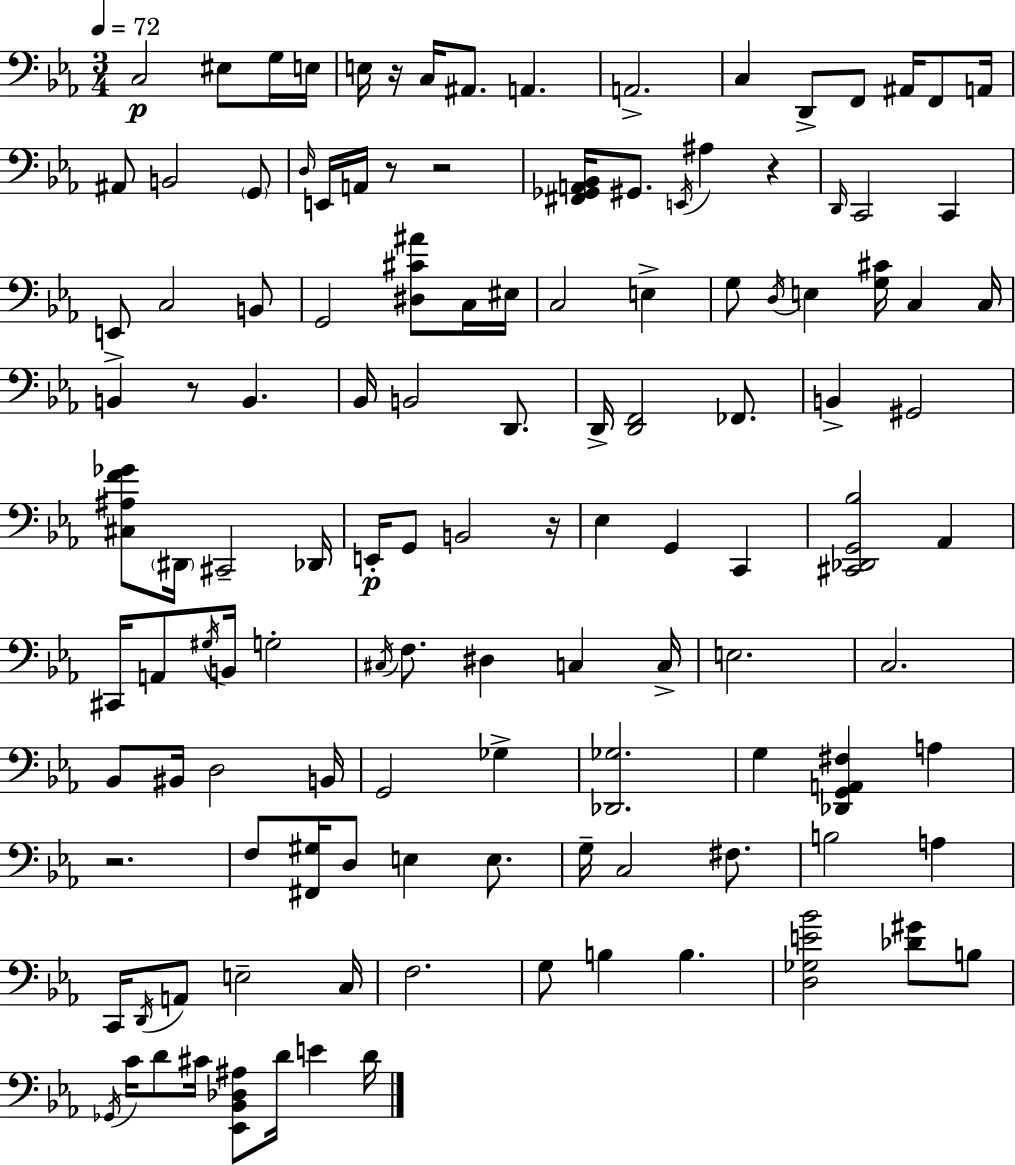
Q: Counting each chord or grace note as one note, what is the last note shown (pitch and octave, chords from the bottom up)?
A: D4